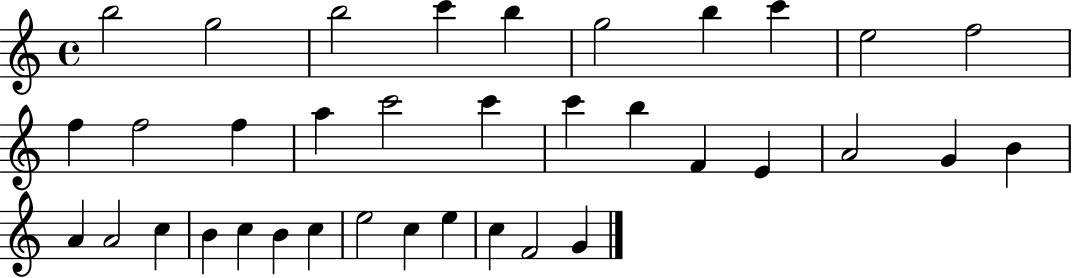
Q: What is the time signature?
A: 4/4